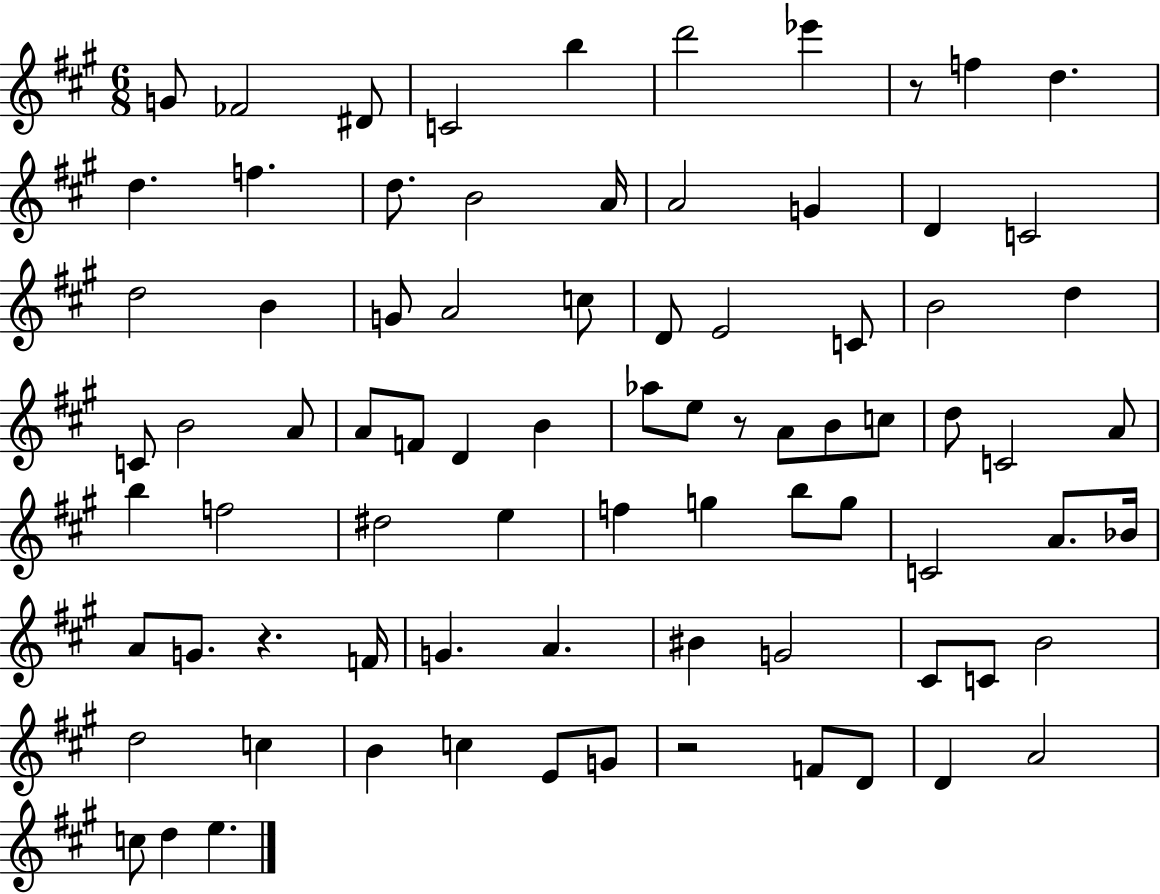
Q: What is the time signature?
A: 6/8